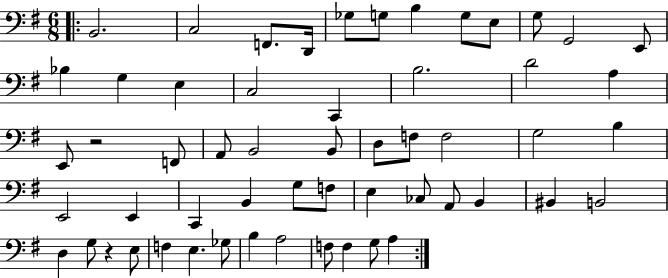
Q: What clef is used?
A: bass